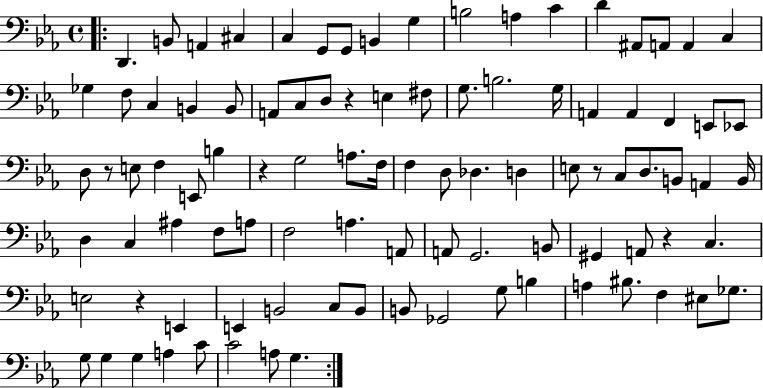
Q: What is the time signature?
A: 4/4